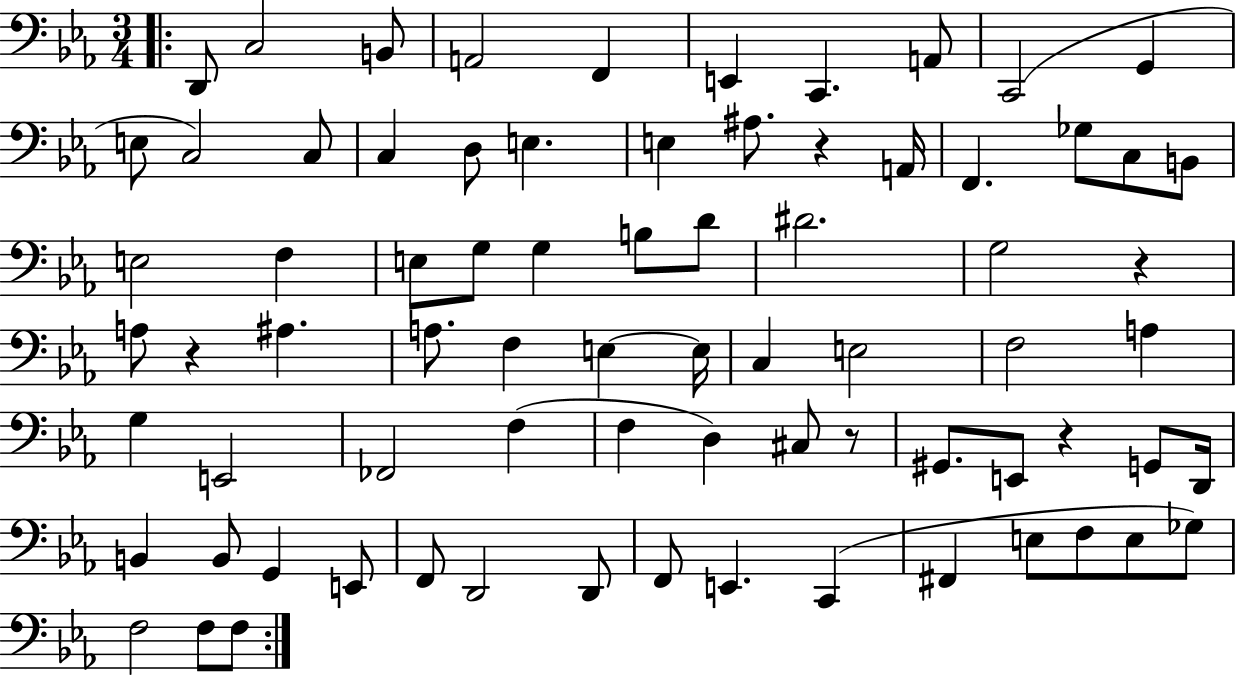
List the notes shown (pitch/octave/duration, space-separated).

D2/e C3/h B2/e A2/h F2/q E2/q C2/q. A2/e C2/h G2/q E3/e C3/h C3/e C3/q D3/e E3/q. E3/q A#3/e. R/q A2/s F2/q. Gb3/e C3/e B2/e E3/h F3/q E3/e G3/e G3/q B3/e D4/e D#4/h. G3/h R/q A3/e R/q A#3/q. A3/e. F3/q E3/q E3/s C3/q E3/h F3/h A3/q G3/q E2/h Fb2/h F3/q F3/q D3/q C#3/e R/e G#2/e. E2/e R/q G2/e D2/s B2/q B2/e G2/q E2/e F2/e D2/h D2/e F2/e E2/q. C2/q F#2/q E3/e F3/e E3/e Gb3/e F3/h F3/e F3/e